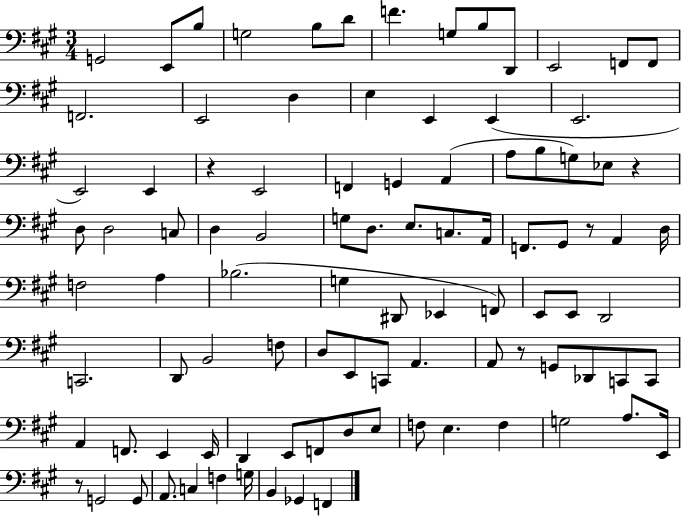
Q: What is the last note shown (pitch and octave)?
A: F2